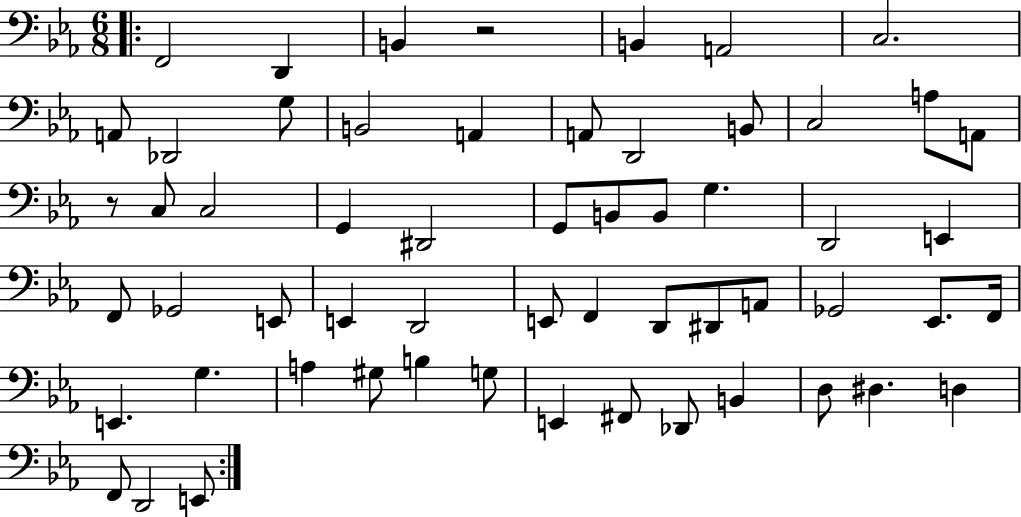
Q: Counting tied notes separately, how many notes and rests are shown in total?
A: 58